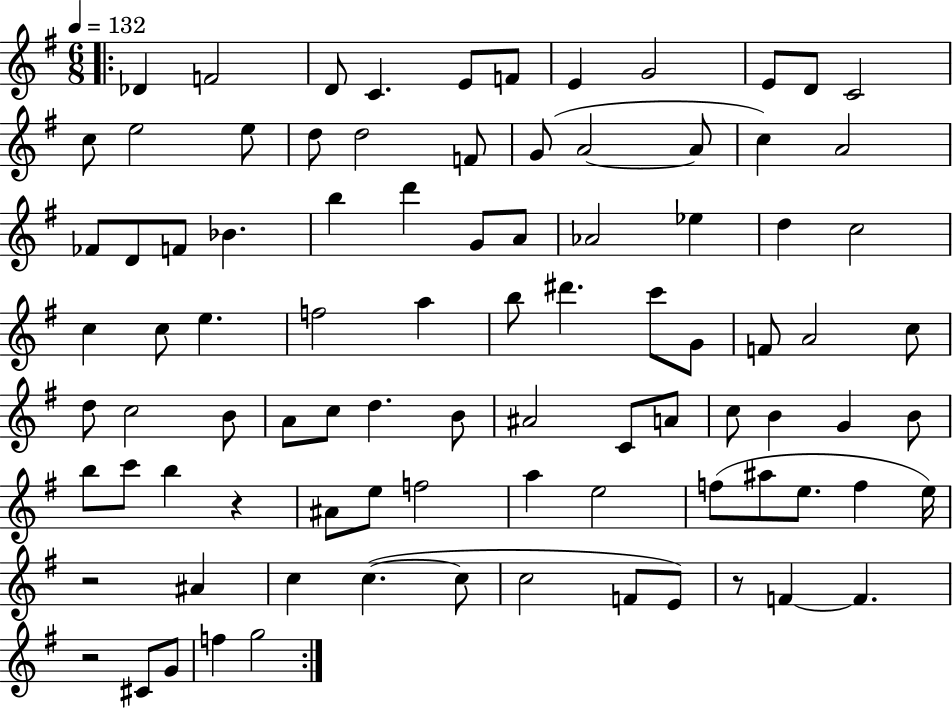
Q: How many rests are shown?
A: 4